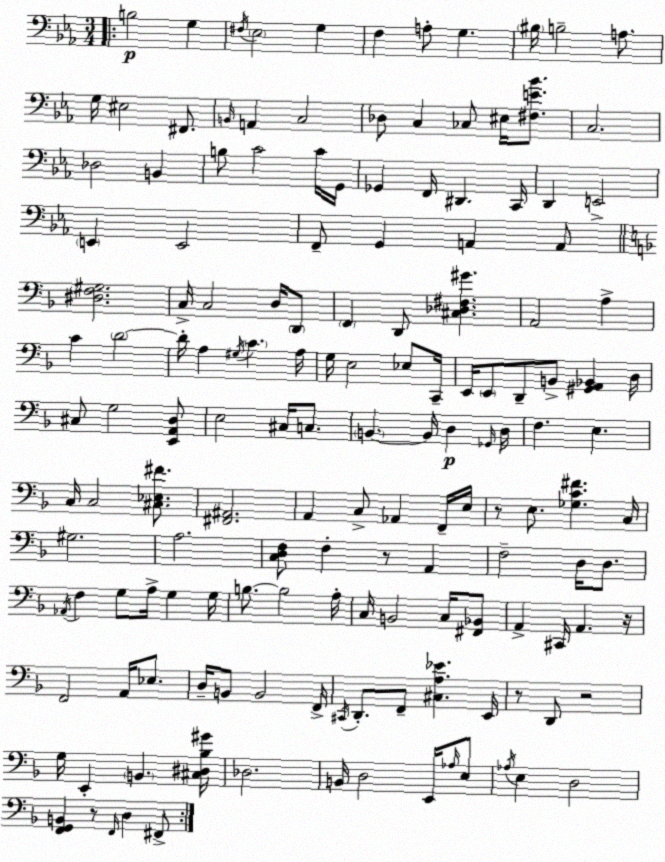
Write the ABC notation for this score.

X:1
T:
M:3/4
L:1/8
K:Cm clef=bass
|: !p!=B,4 G,2 | {/^F,/2} E,4 G,2 | F,2 .=A, G,3 | ^B,/2 !tenuto!=B,4 =A,3/2 |
G,/2 ^E,4 ^F,,3/2 | {=B,,/2} =A,,2 C,4 | _D, C,2 _C, ^E,/2 [^F,=EB]3/2 | C,6 |
_D,4 =B,,2 | =B, C4 C/2 G,,/2 | _G,,2 F,,/2 ^D,,3 C,,/2 | D,,2 !accent!=E,,4 |
=E,,2 =E,,4 | !tenuto!F,, G,,2 =A,,2 =A,, ||
K:F clef=bass
[^D,F,^G,]6 | !accent!C,/2 C,4 D,/2 D,, | F,,2 D,, [^C,_D,^F,^G]3 | A,,4 !accent!A,2 |
C2 D4- | .D/2 A,2 {/^G,/2} C3 A,/2 | G,/2 E,4 _E, !tenuto!C,,/2 | E,,/2 E,, !tenuto!D,, !accent!=B,, [^G,,A,,_B,,]2 D,/2 |
^C, G,4 [E,,A,,D,] | E,4 ^C,/2 =C,3/2 | =B,,3- =B,,/2 !p!D,2 {_G,,/2} D,/2 | F,3 E,3 |
C,/2 C,4 [^C,_E,^F]3/2 | [^F,,^A,,]6 | A,,2 !accent!C, _A,,2 !tenuto!F,,/2 E,/2 | z E,3/2 [_G,C^F]3 C,/2 |
^G,6 | A,6 | [C,D,F,] .F,2 z A,,2 | !tenuto!F,4 D,/2 D,3/2 |
{/_A,,/2} F,2 G, !accent!=A,/2 G,2 G,/2 | =B,3/2- =B,4 .A,/2 | C,/2 =B,,4 C,/2 [^F,,_B,,] | !accent!A,,2 ^C,,/2 A,,3 z/2 |
F,,4 A,,/2 _E,3/2 | !tenuto!D,/2 =B,, =B,,4 !accent!F,,/2 | {/^C,,/2} .D,,3/2 !tenuto!F,, [^C,A,_E]3 =E,,/2 | z D,, z4 |
G,/2 .E,,2 =B,,3 [^C,^D,_B,^G]/2 | _D,6 | =B,,/2 D,4 E,,/2 {_A,/2} E, | {/_A,/2} E,2 D,4 |
[F,,G,,=B,,]2 z {F,,/2} D,2 !accent!^F,, :|